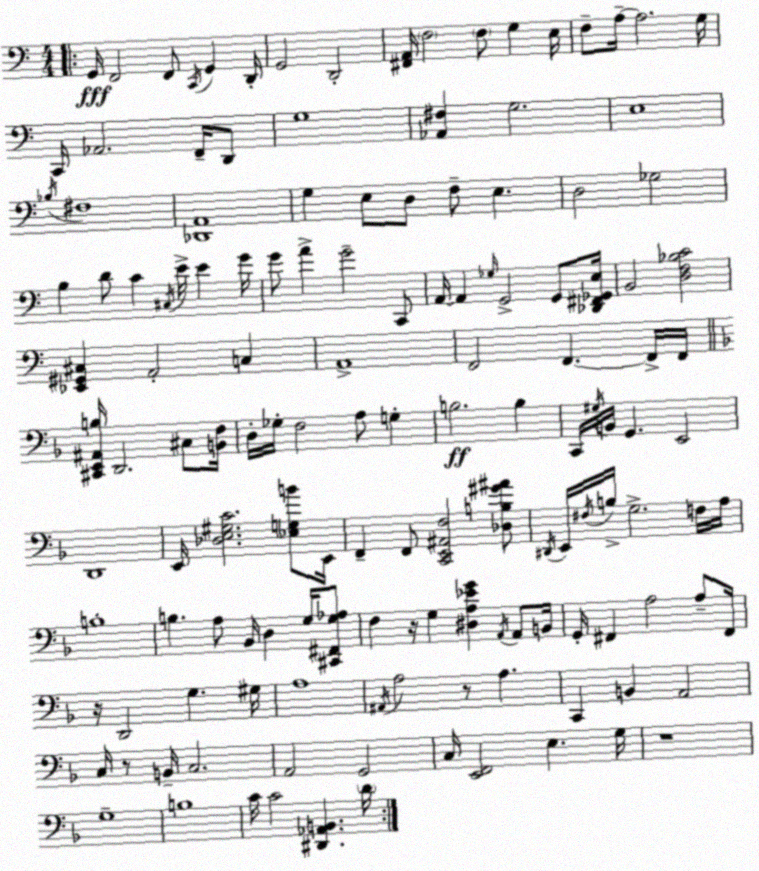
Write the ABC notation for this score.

X:1
T:
M:4/4
L:1/8
K:Am clef=bass
|: !fff!G,,/2 F,,4 F,, {/C,,/2} G,,2 .D,,/2 | G,,4 .D,,4 | [^F,,A,,]/2 =F,4 =F, G,2 E,/2 | !tenuto!F, !tenuto!A,/2- A,6 G,/2 |
C,,/2 _A,,6 !tenuto!F,,/2 D,, | G,8 | [_A,,^F,]2 G,6 | E,8 |
{/_B,/2} ^F,8 | [_D,,A,,]8 | G,2 E, D, !tenuto!F, E,3 | D,4 _G,4 |
B,2 D C2 {/^C,/2} !accent!E/2 E2 G/2 | G !accent!A2 !tenuto!G4 C,, | A,,/2- A,,2 {_G,/2} !accent!=G,,4 =G,, [_D,,^F,,_G,,E,]/2 | B,,4 [D,F,_B,C]4 |
[_E,,^G,,^C,]2 .A,,4 =C,2 | !accent!A,,8 | F,,4 F,,3- !accent!F,,/2 F,,/2 ||
K:Dm clef=bass
[^C,,E,,^A,,=B,]/2 D,,6 ^C, [=B,,F,]/2 | .D,/2 ._G,/2 F,4 A, .=G,2 | !ff!=B,6 =B,2 | C,,/2 {/^G,/2} =B,,/2 =G,,3 E,,4 |
D,,8 | E,,/2 [_D,E,^G,C]6 [_E,=G,=B] =E,,/2 | !tenuto!F,,2 F,, [C,,E,,^A,,F,]4 [_D,=B,^G^A] | {/^D,,/2} E,,/2 {/^F,/2} !accent!=B,/2 !accent!G,6 =F,/2 A,/2 |
.=B,8 | =B,3 A, _B,,/2 D,2 G,/2 [^C,,^F,,G,_A,] | F,2 z/2 G,2 [^D,A,_EG]2 {/A,,/2} A,, =B,,/2 | .G,,/2 ^F,,2 A,4 !tenuto!A, ^F,,/2 |
z/2 D,,4 G,3 ^G,/2 | A,8 | {/^A,,/2} =A,4 z =A,3 | C,,2 =B,,2 A,,4 |
C,/2 z !tenuto!=B,,/2 C,6 | A,,4 G,,4 | C,/2 [E,,F,,]4 E,3 G,/2 | z8 |
!tenuto!G,8 | =B,8 | C/2 C4 [^D,,_A,,=B,,]3 =D/2 :|